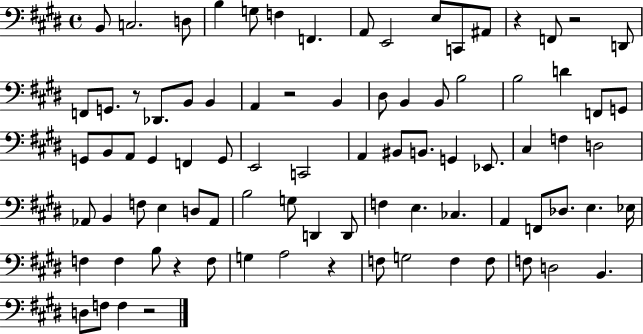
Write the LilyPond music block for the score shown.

{
  \clef bass
  \time 4/4
  \defaultTimeSignature
  \key e \major
  b,8 c2. d8 | b4 g8 f4 f,4. | a,8 e,2 e8 c,8 ais,8 | r4 f,8 r2 d,8 | \break f,8 g,8. r8 des,8. b,8 b,4 | a,4 r2 b,4 | dis8 b,4 b,8 b2 | b2 d'4 f,8 g,8 | \break g,8 b,8 a,8 g,4 f,4 g,8 | e,2 c,2 | a,4 bis,8 b,8. g,4 ees,8. | cis4 f4 d2 | \break aes,8 b,4 f8 e4 d8 aes,8 | b2 g8 d,4 d,8 | f4 e4. ces4. | a,4 f,8 des8. e4. ees16 | \break f4 f4 b8 r4 f8 | g4 a2 r4 | f8 g2 f4 f8 | f8 d2 b,4. | \break d8 f8 f4 r2 | \bar "|."
}